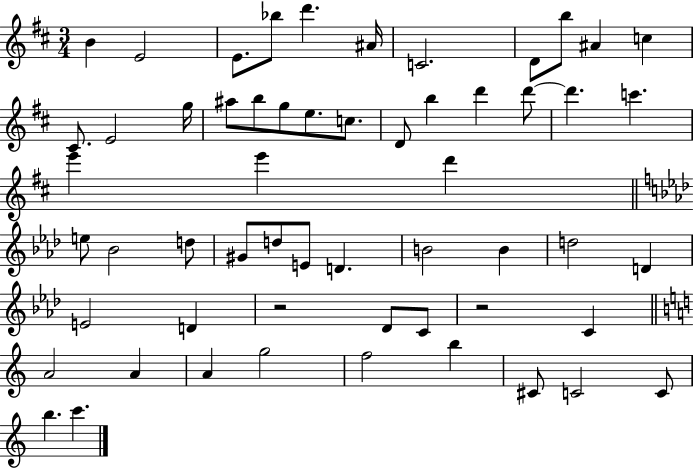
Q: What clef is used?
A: treble